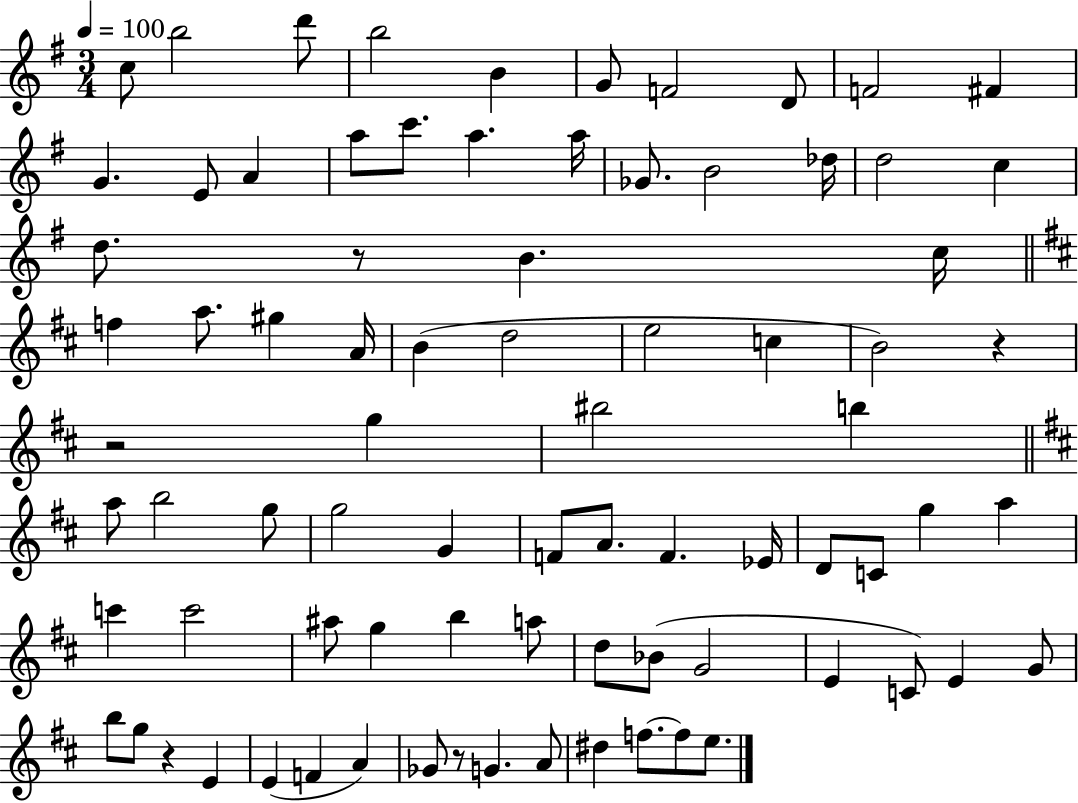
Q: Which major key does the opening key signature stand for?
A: G major